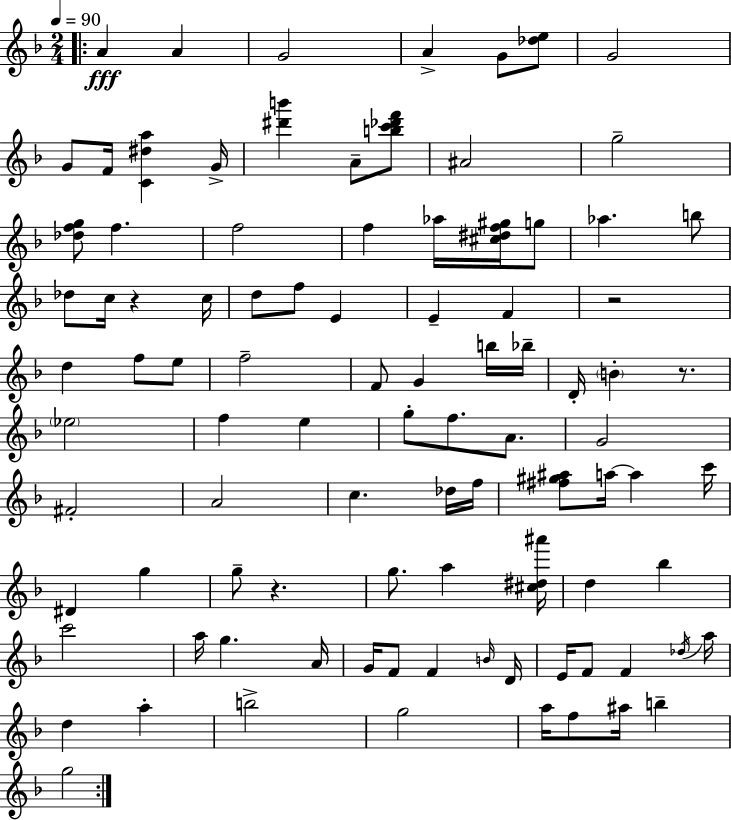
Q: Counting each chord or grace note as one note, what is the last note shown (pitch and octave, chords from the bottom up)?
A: G5